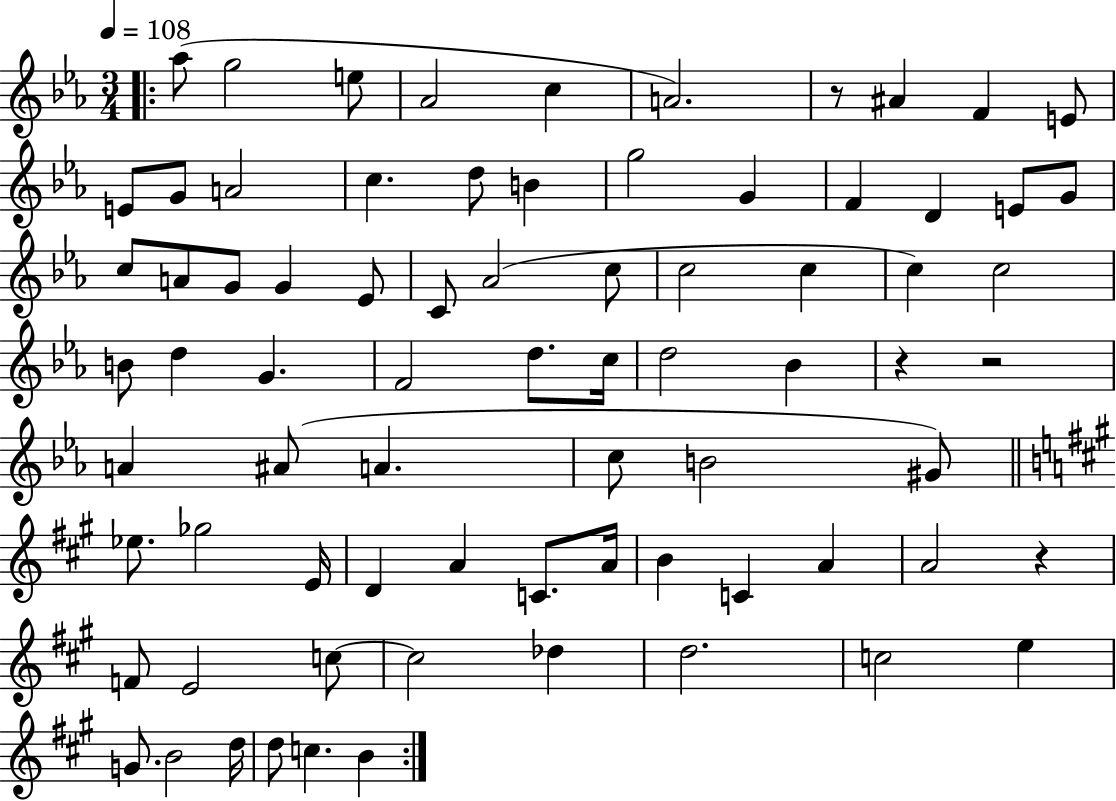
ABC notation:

X:1
T:
M:3/4
L:1/8
Q:1/4=108
K:Eb
|: (a g4 =e | A4 c2 | =A6) | z ^A2 F2 =E |
=E G =A4 | c3 d =B2 | g4 G2 | F2 D2 =E G |
c =A G G2 E | C (A4 c | c4 c2 | c2) c4 |
=B d2 G3 | F4 d3/2 c/2 | d4 B2 | z2 z4 |
=A2 (^A =A3 | c =B4 ^G) ||
K:A
_e3/2 _g4 =E/2 | D2 A2 =C3/2 A/2 | B2 =C2 A2 | A4 z2 |
=F E4 =c- | =c4 _d2 | d6 | =c4 e2 |
=G3/2 B4 d/2 | d =c3 B2 :|